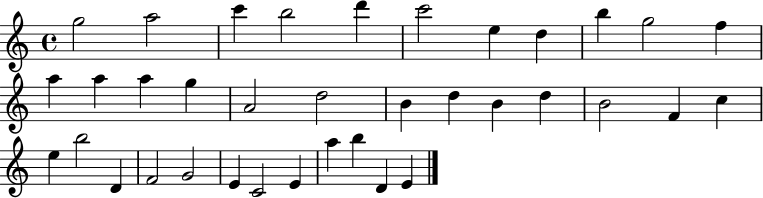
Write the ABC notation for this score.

X:1
T:
M:C
L:1/8
K:C
g4 a4 | c'2 b4 d'2 | c'4 e2 d2 | b2 g4 f2 |
a2 a2 a2 g2 | A4 d4 | B2 d2 B2 d2 | B4 F2 c2 |
e2 b4 D2 | F4 G4 | E2 C4 E2 | a2 b2 D2 E2 |]